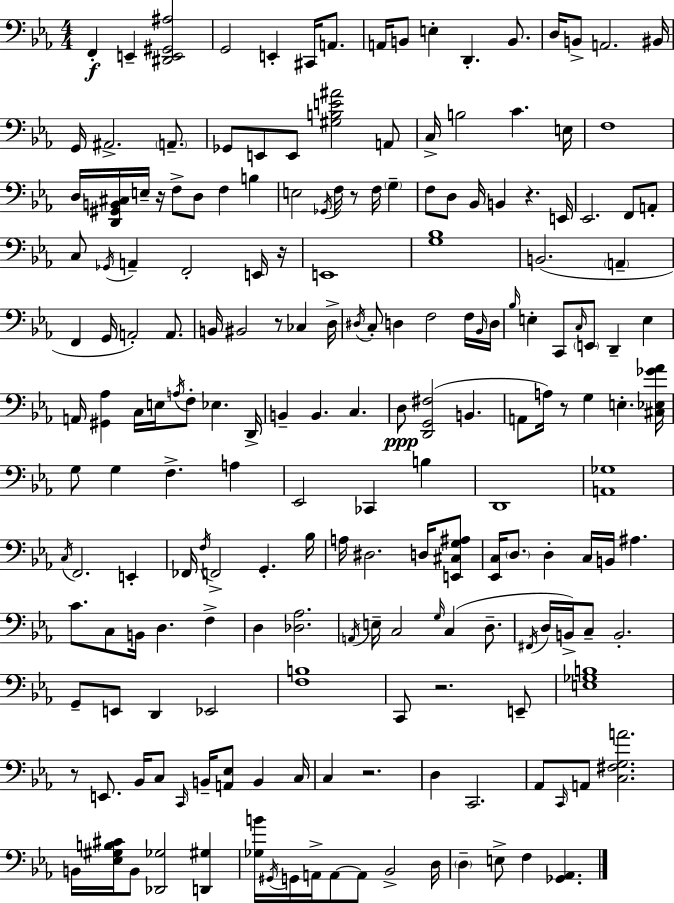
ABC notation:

X:1
T:
M:4/4
L:1/8
K:Eb clef=bass
!f!.F,,2 !tenuto!=E,,2 [^D,,=E,,^G,,^A,]4 | G,,4 .=E,,2 ^C,,/2 =A,,3/2 | =A,,/2 =B,, .=E,2 .D,,3 =B,,3/2 | D,/2 !accent!=B,, =A,,6 ^B,,/2 |
G,,/2 !accent!^A,,6 !tenuto!=A,,3/2 | _G,, =E,, =E,, [^G,=B,=E^A]4 =A,, | !accent!C,/2 =B,4 C3 =E,/2 | F,8 |
D,/2 [D,,^G,,=B,,^C,]/2 !tenuto!=E,/2 z/2 !accent!F, D, F,2 =B,2 | =E,4 {/_G,,/2} F,/2 z F,/2 !tenuto!=G,2 | F, D, B,,/2 =B,,2 z3 =E,,/2 | E,,6 F,, .=A,, |
C, {/_G,,/2} !tenuto!=A,,2 .F,,4 =E,,/2 z/2 | =E,,8 | [G,B,]8 | (=B,,6 !tenuto!=A,,2 |
F,,2 G,,/2 .=A,,4) =A,,3/2 | =B,,/2 ^B,,4 z _C,2 !accent!D,/2 | {/^D,/2} .C, =D,2 F,4 F,/2 {B,,/2} =D,/2 | {B,/2} .=E,2 C,, {C,/2} =E,, !tenuto!D,,2 =E,2 |
=A,,/2 [^G,,_A,]2 C,/2 =E,/2 {/=A,/2} .F, _E,3 !accent!D,,/2 | !tenuto!=B,,2 =B,,3 C,3 | !ppp!D, ([D,,G,,^F,]4 =B,,3 | =A,, =A,/2) z G,2 .=E,3 [^C,_E,_G_A]/2 |
G, G,2 !accent!F,3 =A,2 | E,,4 _C,,2 =B,2 | D,,8 | [=A,,_G,]8 |
{/C,/2} F,,6 .=E,,2 | _F,,/2 {/=F,/2} !accent!=F,,4 .G,,3 B,/2 | =A,/2 ^D,6 =D,/2 [=E,,^C,G,^A,] | [E,,C,]/2 D,3/2 .D,2 C,/2 =B,,/2 ^A,3 |
C3/2 C, =B,,/2 D,3 !accent!F,2 | D,2 [_D,A,]6 | {/=A,,/2} !tenuto!=E,/2 C,4 {G,/2} (C,2 !tenuto!D,3/2 | {/^F,,/2} D,/2 !accent!=B,,/2) !tenuto!C, .=B,,6 |
!tenuto!G,, =E,, D,,2 _E,,4 | [F,=B,]8 | C,, z6 !tenuto!=E,, | [=E,_G,=B,]8 |
z =E,,3/2 B,,/2 C, {C,,/2} !tenuto!=B,,/2 [=A,,_E,] =B,,2 C,/2 | C,2 z6 | D,2 C,,6 | A,, {C,,/2} =A,, [C,^F,G,=A]6 |
=B,,/2 [E,^G,=B,^C]/2 =B,, [_D,,_G,]4 [=D,,^G,]2 | [_G,=B]/2 {/^G,,/2} =G,,/2 !accent!=A,,/2 =A,,- =A,, !accent!_B,,4 D,/2 | !tenuto!D,2 !accent!=E, F,2 [_G,,A,,]3 |]